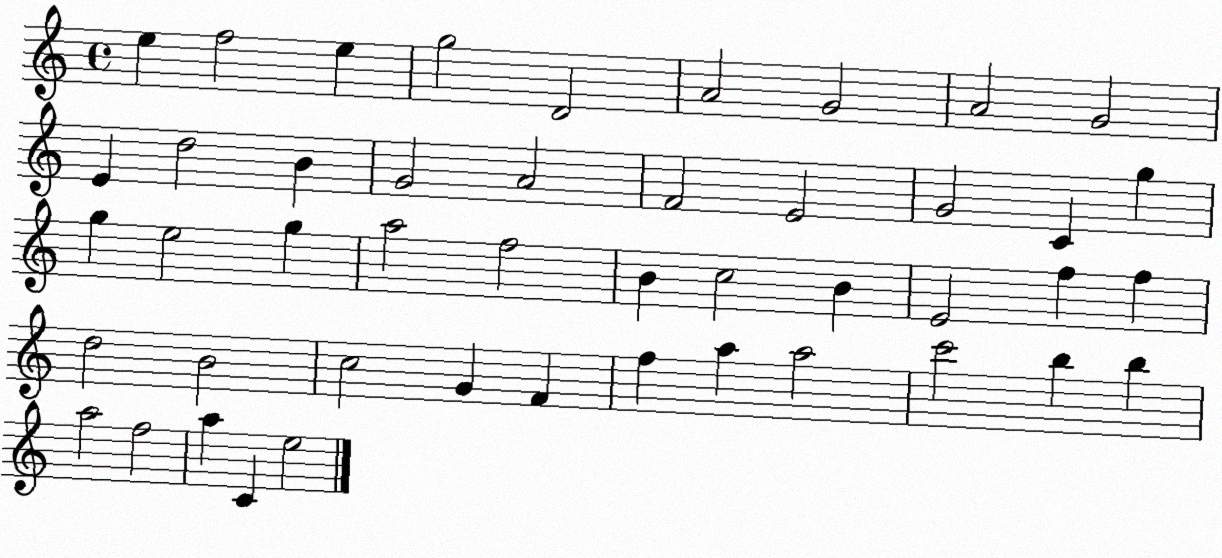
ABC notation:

X:1
T:
M:C
L:1/8
K:C
e2 f4 e2 | g4 D4 | A4 G4 | A4 G4 |
E2 d4 B2 | G4 A4 | F4 E4 | G4 C2 g2 |
g2 e4 g2 | a4 f4 | B2 c4 B2 | E4 f2 f2 |
d4 B4 | c4 G2 F2 | f2 a2 a4 | c'4 b2 b2 |
a4 f4 | a2 C2 e4 |]